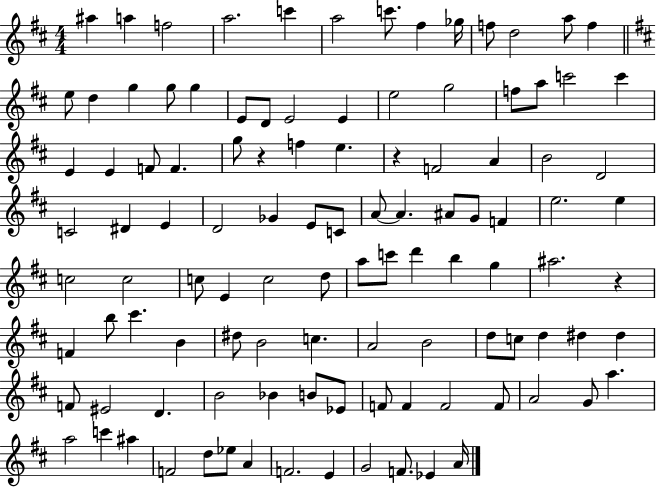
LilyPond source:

{
  \clef treble
  \numericTimeSignature
  \time 4/4
  \key d \major
  ais''4 a''4 f''2 | a''2. c'''4 | a''2 c'''8. fis''4 ges''16 | f''8 d''2 a''8 f''4 | \break \bar "||" \break \key b \minor e''8 d''4 g''4 g''8 g''4 | e'8 d'8 e'2 e'4 | e''2 g''2 | f''8 a''8 c'''2 c'''4 | \break e'4 e'4 f'8 f'4. | g''8 r4 f''4 e''4. | r4 f'2 a'4 | b'2 d'2 | \break c'2 dis'4 e'4 | d'2 ges'4 e'8 c'8 | a'8~ a'4. ais'8 g'8 f'4 | e''2. e''4 | \break c''2 c''2 | c''8 e'4 c''2 d''8 | a''8 c'''8 d'''4 b''4 g''4 | ais''2. r4 | \break f'4 b''8 cis'''4. b'4 | dis''8 b'2 c''4. | a'2 b'2 | d''8 c''8 d''4 dis''4 dis''4 | \break f'8 eis'2 d'4. | b'2 bes'4 b'8 ees'8 | f'8 f'4 f'2 f'8 | a'2 g'8 a''4. | \break a''2 c'''4 ais''4 | f'2 d''8 ees''8 a'4 | f'2. e'4 | g'2 f'8. ees'4 a'16 | \break \bar "|."
}